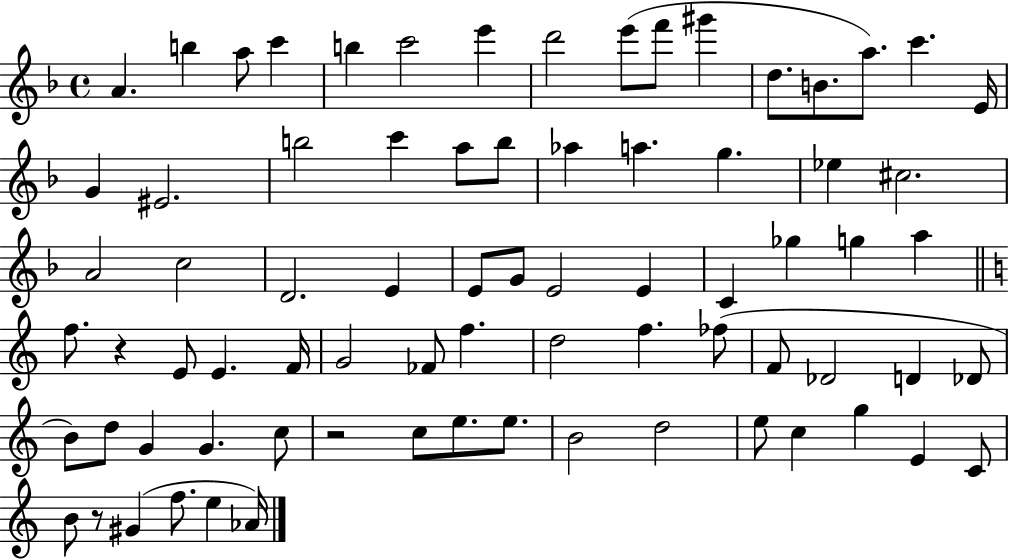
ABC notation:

X:1
T:
M:C
L:1/8
K:F
A3 =b2 a c'2 | =b2 c'4 e'2 | d'4 (e' f' ^g'2 | d3/2 =B3/2 a3/2) c'3 E/2 |
G2 ^E6 | =b4 c'2 a =b | _a2 =a3 g3 | _e2 ^c6 |
A4 c4 | D6 E2 | E G E4 E2 | C2 _g2 =g2 a2 ||
K:C
f3/2 z2 E E3 F/2 | G4 _F =f3 | d4 f3 (_f | F _D4 =D2 _D |
B) d G2 G3 c | z4 c e3/2 e3/2 | B4 d4 | e c2 g2 E2 C |
B z (^G2 f3/2 e2 _A/2) |]